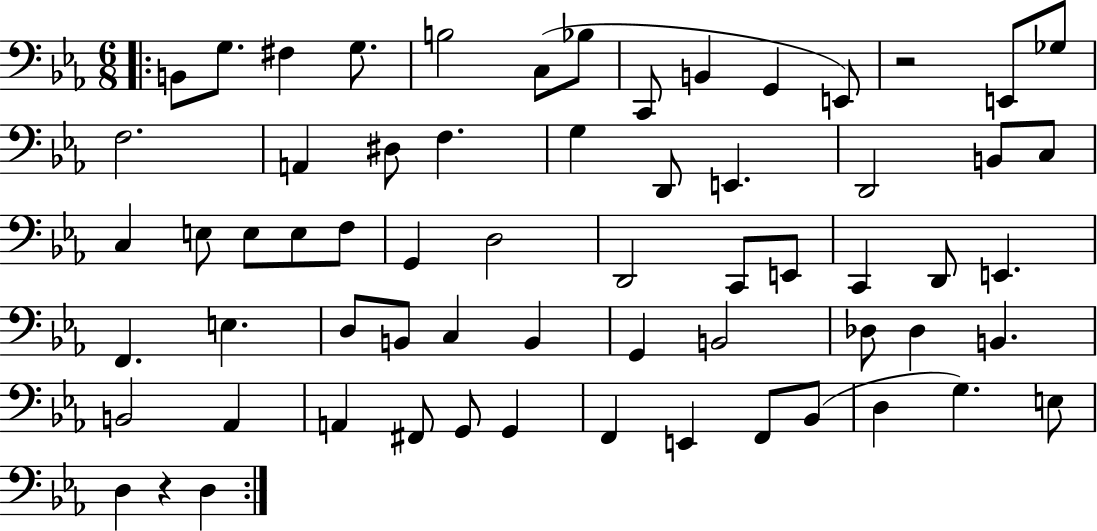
B2/e G3/e. F#3/q G3/e. B3/h C3/e Bb3/e C2/e B2/q G2/q E2/e R/h E2/e Gb3/e F3/h. A2/q D#3/e F3/q. G3/q D2/e E2/q. D2/h B2/e C3/e C3/q E3/e E3/e E3/e F3/e G2/q D3/h D2/h C2/e E2/e C2/q D2/e E2/q. F2/q. E3/q. D3/e B2/e C3/q B2/q G2/q B2/h Db3/e Db3/q B2/q. B2/h Ab2/q A2/q F#2/e G2/e G2/q F2/q E2/q F2/e Bb2/e D3/q G3/q. E3/e D3/q R/q D3/q